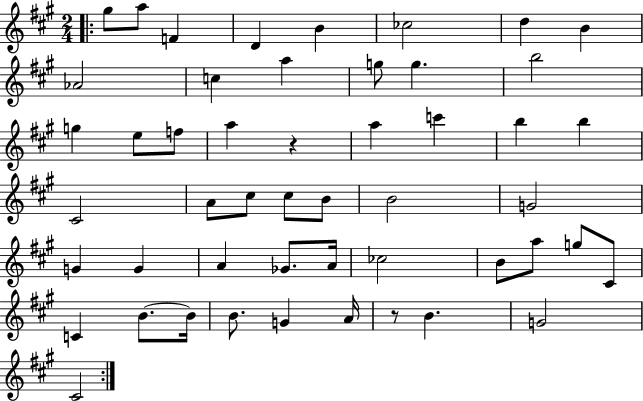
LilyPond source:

{
  \clef treble
  \numericTimeSignature
  \time 2/4
  \key a \major
  \repeat volta 2 { \bar ".|:" gis''8 a''8 f'4 | d'4 b'4 | ces''2 | d''4 b'4 | \break aes'2 | c''4 a''4 | g''8 g''4. | b''2 | \break g''4 e''8 f''8 | a''4 r4 | a''4 c'''4 | b''4 b''4 | \break cis'2 | a'8 cis''8 cis''8 b'8 | b'2 | g'2 | \break g'4 g'4 | a'4 ges'8. a'16 | ces''2 | b'8 a''8 g''8 cis'8 | \break c'4 b'8.~ b'16 | b'8. g'4 a'16 | r8 b'4. | g'2 | \break cis'2 | }
}